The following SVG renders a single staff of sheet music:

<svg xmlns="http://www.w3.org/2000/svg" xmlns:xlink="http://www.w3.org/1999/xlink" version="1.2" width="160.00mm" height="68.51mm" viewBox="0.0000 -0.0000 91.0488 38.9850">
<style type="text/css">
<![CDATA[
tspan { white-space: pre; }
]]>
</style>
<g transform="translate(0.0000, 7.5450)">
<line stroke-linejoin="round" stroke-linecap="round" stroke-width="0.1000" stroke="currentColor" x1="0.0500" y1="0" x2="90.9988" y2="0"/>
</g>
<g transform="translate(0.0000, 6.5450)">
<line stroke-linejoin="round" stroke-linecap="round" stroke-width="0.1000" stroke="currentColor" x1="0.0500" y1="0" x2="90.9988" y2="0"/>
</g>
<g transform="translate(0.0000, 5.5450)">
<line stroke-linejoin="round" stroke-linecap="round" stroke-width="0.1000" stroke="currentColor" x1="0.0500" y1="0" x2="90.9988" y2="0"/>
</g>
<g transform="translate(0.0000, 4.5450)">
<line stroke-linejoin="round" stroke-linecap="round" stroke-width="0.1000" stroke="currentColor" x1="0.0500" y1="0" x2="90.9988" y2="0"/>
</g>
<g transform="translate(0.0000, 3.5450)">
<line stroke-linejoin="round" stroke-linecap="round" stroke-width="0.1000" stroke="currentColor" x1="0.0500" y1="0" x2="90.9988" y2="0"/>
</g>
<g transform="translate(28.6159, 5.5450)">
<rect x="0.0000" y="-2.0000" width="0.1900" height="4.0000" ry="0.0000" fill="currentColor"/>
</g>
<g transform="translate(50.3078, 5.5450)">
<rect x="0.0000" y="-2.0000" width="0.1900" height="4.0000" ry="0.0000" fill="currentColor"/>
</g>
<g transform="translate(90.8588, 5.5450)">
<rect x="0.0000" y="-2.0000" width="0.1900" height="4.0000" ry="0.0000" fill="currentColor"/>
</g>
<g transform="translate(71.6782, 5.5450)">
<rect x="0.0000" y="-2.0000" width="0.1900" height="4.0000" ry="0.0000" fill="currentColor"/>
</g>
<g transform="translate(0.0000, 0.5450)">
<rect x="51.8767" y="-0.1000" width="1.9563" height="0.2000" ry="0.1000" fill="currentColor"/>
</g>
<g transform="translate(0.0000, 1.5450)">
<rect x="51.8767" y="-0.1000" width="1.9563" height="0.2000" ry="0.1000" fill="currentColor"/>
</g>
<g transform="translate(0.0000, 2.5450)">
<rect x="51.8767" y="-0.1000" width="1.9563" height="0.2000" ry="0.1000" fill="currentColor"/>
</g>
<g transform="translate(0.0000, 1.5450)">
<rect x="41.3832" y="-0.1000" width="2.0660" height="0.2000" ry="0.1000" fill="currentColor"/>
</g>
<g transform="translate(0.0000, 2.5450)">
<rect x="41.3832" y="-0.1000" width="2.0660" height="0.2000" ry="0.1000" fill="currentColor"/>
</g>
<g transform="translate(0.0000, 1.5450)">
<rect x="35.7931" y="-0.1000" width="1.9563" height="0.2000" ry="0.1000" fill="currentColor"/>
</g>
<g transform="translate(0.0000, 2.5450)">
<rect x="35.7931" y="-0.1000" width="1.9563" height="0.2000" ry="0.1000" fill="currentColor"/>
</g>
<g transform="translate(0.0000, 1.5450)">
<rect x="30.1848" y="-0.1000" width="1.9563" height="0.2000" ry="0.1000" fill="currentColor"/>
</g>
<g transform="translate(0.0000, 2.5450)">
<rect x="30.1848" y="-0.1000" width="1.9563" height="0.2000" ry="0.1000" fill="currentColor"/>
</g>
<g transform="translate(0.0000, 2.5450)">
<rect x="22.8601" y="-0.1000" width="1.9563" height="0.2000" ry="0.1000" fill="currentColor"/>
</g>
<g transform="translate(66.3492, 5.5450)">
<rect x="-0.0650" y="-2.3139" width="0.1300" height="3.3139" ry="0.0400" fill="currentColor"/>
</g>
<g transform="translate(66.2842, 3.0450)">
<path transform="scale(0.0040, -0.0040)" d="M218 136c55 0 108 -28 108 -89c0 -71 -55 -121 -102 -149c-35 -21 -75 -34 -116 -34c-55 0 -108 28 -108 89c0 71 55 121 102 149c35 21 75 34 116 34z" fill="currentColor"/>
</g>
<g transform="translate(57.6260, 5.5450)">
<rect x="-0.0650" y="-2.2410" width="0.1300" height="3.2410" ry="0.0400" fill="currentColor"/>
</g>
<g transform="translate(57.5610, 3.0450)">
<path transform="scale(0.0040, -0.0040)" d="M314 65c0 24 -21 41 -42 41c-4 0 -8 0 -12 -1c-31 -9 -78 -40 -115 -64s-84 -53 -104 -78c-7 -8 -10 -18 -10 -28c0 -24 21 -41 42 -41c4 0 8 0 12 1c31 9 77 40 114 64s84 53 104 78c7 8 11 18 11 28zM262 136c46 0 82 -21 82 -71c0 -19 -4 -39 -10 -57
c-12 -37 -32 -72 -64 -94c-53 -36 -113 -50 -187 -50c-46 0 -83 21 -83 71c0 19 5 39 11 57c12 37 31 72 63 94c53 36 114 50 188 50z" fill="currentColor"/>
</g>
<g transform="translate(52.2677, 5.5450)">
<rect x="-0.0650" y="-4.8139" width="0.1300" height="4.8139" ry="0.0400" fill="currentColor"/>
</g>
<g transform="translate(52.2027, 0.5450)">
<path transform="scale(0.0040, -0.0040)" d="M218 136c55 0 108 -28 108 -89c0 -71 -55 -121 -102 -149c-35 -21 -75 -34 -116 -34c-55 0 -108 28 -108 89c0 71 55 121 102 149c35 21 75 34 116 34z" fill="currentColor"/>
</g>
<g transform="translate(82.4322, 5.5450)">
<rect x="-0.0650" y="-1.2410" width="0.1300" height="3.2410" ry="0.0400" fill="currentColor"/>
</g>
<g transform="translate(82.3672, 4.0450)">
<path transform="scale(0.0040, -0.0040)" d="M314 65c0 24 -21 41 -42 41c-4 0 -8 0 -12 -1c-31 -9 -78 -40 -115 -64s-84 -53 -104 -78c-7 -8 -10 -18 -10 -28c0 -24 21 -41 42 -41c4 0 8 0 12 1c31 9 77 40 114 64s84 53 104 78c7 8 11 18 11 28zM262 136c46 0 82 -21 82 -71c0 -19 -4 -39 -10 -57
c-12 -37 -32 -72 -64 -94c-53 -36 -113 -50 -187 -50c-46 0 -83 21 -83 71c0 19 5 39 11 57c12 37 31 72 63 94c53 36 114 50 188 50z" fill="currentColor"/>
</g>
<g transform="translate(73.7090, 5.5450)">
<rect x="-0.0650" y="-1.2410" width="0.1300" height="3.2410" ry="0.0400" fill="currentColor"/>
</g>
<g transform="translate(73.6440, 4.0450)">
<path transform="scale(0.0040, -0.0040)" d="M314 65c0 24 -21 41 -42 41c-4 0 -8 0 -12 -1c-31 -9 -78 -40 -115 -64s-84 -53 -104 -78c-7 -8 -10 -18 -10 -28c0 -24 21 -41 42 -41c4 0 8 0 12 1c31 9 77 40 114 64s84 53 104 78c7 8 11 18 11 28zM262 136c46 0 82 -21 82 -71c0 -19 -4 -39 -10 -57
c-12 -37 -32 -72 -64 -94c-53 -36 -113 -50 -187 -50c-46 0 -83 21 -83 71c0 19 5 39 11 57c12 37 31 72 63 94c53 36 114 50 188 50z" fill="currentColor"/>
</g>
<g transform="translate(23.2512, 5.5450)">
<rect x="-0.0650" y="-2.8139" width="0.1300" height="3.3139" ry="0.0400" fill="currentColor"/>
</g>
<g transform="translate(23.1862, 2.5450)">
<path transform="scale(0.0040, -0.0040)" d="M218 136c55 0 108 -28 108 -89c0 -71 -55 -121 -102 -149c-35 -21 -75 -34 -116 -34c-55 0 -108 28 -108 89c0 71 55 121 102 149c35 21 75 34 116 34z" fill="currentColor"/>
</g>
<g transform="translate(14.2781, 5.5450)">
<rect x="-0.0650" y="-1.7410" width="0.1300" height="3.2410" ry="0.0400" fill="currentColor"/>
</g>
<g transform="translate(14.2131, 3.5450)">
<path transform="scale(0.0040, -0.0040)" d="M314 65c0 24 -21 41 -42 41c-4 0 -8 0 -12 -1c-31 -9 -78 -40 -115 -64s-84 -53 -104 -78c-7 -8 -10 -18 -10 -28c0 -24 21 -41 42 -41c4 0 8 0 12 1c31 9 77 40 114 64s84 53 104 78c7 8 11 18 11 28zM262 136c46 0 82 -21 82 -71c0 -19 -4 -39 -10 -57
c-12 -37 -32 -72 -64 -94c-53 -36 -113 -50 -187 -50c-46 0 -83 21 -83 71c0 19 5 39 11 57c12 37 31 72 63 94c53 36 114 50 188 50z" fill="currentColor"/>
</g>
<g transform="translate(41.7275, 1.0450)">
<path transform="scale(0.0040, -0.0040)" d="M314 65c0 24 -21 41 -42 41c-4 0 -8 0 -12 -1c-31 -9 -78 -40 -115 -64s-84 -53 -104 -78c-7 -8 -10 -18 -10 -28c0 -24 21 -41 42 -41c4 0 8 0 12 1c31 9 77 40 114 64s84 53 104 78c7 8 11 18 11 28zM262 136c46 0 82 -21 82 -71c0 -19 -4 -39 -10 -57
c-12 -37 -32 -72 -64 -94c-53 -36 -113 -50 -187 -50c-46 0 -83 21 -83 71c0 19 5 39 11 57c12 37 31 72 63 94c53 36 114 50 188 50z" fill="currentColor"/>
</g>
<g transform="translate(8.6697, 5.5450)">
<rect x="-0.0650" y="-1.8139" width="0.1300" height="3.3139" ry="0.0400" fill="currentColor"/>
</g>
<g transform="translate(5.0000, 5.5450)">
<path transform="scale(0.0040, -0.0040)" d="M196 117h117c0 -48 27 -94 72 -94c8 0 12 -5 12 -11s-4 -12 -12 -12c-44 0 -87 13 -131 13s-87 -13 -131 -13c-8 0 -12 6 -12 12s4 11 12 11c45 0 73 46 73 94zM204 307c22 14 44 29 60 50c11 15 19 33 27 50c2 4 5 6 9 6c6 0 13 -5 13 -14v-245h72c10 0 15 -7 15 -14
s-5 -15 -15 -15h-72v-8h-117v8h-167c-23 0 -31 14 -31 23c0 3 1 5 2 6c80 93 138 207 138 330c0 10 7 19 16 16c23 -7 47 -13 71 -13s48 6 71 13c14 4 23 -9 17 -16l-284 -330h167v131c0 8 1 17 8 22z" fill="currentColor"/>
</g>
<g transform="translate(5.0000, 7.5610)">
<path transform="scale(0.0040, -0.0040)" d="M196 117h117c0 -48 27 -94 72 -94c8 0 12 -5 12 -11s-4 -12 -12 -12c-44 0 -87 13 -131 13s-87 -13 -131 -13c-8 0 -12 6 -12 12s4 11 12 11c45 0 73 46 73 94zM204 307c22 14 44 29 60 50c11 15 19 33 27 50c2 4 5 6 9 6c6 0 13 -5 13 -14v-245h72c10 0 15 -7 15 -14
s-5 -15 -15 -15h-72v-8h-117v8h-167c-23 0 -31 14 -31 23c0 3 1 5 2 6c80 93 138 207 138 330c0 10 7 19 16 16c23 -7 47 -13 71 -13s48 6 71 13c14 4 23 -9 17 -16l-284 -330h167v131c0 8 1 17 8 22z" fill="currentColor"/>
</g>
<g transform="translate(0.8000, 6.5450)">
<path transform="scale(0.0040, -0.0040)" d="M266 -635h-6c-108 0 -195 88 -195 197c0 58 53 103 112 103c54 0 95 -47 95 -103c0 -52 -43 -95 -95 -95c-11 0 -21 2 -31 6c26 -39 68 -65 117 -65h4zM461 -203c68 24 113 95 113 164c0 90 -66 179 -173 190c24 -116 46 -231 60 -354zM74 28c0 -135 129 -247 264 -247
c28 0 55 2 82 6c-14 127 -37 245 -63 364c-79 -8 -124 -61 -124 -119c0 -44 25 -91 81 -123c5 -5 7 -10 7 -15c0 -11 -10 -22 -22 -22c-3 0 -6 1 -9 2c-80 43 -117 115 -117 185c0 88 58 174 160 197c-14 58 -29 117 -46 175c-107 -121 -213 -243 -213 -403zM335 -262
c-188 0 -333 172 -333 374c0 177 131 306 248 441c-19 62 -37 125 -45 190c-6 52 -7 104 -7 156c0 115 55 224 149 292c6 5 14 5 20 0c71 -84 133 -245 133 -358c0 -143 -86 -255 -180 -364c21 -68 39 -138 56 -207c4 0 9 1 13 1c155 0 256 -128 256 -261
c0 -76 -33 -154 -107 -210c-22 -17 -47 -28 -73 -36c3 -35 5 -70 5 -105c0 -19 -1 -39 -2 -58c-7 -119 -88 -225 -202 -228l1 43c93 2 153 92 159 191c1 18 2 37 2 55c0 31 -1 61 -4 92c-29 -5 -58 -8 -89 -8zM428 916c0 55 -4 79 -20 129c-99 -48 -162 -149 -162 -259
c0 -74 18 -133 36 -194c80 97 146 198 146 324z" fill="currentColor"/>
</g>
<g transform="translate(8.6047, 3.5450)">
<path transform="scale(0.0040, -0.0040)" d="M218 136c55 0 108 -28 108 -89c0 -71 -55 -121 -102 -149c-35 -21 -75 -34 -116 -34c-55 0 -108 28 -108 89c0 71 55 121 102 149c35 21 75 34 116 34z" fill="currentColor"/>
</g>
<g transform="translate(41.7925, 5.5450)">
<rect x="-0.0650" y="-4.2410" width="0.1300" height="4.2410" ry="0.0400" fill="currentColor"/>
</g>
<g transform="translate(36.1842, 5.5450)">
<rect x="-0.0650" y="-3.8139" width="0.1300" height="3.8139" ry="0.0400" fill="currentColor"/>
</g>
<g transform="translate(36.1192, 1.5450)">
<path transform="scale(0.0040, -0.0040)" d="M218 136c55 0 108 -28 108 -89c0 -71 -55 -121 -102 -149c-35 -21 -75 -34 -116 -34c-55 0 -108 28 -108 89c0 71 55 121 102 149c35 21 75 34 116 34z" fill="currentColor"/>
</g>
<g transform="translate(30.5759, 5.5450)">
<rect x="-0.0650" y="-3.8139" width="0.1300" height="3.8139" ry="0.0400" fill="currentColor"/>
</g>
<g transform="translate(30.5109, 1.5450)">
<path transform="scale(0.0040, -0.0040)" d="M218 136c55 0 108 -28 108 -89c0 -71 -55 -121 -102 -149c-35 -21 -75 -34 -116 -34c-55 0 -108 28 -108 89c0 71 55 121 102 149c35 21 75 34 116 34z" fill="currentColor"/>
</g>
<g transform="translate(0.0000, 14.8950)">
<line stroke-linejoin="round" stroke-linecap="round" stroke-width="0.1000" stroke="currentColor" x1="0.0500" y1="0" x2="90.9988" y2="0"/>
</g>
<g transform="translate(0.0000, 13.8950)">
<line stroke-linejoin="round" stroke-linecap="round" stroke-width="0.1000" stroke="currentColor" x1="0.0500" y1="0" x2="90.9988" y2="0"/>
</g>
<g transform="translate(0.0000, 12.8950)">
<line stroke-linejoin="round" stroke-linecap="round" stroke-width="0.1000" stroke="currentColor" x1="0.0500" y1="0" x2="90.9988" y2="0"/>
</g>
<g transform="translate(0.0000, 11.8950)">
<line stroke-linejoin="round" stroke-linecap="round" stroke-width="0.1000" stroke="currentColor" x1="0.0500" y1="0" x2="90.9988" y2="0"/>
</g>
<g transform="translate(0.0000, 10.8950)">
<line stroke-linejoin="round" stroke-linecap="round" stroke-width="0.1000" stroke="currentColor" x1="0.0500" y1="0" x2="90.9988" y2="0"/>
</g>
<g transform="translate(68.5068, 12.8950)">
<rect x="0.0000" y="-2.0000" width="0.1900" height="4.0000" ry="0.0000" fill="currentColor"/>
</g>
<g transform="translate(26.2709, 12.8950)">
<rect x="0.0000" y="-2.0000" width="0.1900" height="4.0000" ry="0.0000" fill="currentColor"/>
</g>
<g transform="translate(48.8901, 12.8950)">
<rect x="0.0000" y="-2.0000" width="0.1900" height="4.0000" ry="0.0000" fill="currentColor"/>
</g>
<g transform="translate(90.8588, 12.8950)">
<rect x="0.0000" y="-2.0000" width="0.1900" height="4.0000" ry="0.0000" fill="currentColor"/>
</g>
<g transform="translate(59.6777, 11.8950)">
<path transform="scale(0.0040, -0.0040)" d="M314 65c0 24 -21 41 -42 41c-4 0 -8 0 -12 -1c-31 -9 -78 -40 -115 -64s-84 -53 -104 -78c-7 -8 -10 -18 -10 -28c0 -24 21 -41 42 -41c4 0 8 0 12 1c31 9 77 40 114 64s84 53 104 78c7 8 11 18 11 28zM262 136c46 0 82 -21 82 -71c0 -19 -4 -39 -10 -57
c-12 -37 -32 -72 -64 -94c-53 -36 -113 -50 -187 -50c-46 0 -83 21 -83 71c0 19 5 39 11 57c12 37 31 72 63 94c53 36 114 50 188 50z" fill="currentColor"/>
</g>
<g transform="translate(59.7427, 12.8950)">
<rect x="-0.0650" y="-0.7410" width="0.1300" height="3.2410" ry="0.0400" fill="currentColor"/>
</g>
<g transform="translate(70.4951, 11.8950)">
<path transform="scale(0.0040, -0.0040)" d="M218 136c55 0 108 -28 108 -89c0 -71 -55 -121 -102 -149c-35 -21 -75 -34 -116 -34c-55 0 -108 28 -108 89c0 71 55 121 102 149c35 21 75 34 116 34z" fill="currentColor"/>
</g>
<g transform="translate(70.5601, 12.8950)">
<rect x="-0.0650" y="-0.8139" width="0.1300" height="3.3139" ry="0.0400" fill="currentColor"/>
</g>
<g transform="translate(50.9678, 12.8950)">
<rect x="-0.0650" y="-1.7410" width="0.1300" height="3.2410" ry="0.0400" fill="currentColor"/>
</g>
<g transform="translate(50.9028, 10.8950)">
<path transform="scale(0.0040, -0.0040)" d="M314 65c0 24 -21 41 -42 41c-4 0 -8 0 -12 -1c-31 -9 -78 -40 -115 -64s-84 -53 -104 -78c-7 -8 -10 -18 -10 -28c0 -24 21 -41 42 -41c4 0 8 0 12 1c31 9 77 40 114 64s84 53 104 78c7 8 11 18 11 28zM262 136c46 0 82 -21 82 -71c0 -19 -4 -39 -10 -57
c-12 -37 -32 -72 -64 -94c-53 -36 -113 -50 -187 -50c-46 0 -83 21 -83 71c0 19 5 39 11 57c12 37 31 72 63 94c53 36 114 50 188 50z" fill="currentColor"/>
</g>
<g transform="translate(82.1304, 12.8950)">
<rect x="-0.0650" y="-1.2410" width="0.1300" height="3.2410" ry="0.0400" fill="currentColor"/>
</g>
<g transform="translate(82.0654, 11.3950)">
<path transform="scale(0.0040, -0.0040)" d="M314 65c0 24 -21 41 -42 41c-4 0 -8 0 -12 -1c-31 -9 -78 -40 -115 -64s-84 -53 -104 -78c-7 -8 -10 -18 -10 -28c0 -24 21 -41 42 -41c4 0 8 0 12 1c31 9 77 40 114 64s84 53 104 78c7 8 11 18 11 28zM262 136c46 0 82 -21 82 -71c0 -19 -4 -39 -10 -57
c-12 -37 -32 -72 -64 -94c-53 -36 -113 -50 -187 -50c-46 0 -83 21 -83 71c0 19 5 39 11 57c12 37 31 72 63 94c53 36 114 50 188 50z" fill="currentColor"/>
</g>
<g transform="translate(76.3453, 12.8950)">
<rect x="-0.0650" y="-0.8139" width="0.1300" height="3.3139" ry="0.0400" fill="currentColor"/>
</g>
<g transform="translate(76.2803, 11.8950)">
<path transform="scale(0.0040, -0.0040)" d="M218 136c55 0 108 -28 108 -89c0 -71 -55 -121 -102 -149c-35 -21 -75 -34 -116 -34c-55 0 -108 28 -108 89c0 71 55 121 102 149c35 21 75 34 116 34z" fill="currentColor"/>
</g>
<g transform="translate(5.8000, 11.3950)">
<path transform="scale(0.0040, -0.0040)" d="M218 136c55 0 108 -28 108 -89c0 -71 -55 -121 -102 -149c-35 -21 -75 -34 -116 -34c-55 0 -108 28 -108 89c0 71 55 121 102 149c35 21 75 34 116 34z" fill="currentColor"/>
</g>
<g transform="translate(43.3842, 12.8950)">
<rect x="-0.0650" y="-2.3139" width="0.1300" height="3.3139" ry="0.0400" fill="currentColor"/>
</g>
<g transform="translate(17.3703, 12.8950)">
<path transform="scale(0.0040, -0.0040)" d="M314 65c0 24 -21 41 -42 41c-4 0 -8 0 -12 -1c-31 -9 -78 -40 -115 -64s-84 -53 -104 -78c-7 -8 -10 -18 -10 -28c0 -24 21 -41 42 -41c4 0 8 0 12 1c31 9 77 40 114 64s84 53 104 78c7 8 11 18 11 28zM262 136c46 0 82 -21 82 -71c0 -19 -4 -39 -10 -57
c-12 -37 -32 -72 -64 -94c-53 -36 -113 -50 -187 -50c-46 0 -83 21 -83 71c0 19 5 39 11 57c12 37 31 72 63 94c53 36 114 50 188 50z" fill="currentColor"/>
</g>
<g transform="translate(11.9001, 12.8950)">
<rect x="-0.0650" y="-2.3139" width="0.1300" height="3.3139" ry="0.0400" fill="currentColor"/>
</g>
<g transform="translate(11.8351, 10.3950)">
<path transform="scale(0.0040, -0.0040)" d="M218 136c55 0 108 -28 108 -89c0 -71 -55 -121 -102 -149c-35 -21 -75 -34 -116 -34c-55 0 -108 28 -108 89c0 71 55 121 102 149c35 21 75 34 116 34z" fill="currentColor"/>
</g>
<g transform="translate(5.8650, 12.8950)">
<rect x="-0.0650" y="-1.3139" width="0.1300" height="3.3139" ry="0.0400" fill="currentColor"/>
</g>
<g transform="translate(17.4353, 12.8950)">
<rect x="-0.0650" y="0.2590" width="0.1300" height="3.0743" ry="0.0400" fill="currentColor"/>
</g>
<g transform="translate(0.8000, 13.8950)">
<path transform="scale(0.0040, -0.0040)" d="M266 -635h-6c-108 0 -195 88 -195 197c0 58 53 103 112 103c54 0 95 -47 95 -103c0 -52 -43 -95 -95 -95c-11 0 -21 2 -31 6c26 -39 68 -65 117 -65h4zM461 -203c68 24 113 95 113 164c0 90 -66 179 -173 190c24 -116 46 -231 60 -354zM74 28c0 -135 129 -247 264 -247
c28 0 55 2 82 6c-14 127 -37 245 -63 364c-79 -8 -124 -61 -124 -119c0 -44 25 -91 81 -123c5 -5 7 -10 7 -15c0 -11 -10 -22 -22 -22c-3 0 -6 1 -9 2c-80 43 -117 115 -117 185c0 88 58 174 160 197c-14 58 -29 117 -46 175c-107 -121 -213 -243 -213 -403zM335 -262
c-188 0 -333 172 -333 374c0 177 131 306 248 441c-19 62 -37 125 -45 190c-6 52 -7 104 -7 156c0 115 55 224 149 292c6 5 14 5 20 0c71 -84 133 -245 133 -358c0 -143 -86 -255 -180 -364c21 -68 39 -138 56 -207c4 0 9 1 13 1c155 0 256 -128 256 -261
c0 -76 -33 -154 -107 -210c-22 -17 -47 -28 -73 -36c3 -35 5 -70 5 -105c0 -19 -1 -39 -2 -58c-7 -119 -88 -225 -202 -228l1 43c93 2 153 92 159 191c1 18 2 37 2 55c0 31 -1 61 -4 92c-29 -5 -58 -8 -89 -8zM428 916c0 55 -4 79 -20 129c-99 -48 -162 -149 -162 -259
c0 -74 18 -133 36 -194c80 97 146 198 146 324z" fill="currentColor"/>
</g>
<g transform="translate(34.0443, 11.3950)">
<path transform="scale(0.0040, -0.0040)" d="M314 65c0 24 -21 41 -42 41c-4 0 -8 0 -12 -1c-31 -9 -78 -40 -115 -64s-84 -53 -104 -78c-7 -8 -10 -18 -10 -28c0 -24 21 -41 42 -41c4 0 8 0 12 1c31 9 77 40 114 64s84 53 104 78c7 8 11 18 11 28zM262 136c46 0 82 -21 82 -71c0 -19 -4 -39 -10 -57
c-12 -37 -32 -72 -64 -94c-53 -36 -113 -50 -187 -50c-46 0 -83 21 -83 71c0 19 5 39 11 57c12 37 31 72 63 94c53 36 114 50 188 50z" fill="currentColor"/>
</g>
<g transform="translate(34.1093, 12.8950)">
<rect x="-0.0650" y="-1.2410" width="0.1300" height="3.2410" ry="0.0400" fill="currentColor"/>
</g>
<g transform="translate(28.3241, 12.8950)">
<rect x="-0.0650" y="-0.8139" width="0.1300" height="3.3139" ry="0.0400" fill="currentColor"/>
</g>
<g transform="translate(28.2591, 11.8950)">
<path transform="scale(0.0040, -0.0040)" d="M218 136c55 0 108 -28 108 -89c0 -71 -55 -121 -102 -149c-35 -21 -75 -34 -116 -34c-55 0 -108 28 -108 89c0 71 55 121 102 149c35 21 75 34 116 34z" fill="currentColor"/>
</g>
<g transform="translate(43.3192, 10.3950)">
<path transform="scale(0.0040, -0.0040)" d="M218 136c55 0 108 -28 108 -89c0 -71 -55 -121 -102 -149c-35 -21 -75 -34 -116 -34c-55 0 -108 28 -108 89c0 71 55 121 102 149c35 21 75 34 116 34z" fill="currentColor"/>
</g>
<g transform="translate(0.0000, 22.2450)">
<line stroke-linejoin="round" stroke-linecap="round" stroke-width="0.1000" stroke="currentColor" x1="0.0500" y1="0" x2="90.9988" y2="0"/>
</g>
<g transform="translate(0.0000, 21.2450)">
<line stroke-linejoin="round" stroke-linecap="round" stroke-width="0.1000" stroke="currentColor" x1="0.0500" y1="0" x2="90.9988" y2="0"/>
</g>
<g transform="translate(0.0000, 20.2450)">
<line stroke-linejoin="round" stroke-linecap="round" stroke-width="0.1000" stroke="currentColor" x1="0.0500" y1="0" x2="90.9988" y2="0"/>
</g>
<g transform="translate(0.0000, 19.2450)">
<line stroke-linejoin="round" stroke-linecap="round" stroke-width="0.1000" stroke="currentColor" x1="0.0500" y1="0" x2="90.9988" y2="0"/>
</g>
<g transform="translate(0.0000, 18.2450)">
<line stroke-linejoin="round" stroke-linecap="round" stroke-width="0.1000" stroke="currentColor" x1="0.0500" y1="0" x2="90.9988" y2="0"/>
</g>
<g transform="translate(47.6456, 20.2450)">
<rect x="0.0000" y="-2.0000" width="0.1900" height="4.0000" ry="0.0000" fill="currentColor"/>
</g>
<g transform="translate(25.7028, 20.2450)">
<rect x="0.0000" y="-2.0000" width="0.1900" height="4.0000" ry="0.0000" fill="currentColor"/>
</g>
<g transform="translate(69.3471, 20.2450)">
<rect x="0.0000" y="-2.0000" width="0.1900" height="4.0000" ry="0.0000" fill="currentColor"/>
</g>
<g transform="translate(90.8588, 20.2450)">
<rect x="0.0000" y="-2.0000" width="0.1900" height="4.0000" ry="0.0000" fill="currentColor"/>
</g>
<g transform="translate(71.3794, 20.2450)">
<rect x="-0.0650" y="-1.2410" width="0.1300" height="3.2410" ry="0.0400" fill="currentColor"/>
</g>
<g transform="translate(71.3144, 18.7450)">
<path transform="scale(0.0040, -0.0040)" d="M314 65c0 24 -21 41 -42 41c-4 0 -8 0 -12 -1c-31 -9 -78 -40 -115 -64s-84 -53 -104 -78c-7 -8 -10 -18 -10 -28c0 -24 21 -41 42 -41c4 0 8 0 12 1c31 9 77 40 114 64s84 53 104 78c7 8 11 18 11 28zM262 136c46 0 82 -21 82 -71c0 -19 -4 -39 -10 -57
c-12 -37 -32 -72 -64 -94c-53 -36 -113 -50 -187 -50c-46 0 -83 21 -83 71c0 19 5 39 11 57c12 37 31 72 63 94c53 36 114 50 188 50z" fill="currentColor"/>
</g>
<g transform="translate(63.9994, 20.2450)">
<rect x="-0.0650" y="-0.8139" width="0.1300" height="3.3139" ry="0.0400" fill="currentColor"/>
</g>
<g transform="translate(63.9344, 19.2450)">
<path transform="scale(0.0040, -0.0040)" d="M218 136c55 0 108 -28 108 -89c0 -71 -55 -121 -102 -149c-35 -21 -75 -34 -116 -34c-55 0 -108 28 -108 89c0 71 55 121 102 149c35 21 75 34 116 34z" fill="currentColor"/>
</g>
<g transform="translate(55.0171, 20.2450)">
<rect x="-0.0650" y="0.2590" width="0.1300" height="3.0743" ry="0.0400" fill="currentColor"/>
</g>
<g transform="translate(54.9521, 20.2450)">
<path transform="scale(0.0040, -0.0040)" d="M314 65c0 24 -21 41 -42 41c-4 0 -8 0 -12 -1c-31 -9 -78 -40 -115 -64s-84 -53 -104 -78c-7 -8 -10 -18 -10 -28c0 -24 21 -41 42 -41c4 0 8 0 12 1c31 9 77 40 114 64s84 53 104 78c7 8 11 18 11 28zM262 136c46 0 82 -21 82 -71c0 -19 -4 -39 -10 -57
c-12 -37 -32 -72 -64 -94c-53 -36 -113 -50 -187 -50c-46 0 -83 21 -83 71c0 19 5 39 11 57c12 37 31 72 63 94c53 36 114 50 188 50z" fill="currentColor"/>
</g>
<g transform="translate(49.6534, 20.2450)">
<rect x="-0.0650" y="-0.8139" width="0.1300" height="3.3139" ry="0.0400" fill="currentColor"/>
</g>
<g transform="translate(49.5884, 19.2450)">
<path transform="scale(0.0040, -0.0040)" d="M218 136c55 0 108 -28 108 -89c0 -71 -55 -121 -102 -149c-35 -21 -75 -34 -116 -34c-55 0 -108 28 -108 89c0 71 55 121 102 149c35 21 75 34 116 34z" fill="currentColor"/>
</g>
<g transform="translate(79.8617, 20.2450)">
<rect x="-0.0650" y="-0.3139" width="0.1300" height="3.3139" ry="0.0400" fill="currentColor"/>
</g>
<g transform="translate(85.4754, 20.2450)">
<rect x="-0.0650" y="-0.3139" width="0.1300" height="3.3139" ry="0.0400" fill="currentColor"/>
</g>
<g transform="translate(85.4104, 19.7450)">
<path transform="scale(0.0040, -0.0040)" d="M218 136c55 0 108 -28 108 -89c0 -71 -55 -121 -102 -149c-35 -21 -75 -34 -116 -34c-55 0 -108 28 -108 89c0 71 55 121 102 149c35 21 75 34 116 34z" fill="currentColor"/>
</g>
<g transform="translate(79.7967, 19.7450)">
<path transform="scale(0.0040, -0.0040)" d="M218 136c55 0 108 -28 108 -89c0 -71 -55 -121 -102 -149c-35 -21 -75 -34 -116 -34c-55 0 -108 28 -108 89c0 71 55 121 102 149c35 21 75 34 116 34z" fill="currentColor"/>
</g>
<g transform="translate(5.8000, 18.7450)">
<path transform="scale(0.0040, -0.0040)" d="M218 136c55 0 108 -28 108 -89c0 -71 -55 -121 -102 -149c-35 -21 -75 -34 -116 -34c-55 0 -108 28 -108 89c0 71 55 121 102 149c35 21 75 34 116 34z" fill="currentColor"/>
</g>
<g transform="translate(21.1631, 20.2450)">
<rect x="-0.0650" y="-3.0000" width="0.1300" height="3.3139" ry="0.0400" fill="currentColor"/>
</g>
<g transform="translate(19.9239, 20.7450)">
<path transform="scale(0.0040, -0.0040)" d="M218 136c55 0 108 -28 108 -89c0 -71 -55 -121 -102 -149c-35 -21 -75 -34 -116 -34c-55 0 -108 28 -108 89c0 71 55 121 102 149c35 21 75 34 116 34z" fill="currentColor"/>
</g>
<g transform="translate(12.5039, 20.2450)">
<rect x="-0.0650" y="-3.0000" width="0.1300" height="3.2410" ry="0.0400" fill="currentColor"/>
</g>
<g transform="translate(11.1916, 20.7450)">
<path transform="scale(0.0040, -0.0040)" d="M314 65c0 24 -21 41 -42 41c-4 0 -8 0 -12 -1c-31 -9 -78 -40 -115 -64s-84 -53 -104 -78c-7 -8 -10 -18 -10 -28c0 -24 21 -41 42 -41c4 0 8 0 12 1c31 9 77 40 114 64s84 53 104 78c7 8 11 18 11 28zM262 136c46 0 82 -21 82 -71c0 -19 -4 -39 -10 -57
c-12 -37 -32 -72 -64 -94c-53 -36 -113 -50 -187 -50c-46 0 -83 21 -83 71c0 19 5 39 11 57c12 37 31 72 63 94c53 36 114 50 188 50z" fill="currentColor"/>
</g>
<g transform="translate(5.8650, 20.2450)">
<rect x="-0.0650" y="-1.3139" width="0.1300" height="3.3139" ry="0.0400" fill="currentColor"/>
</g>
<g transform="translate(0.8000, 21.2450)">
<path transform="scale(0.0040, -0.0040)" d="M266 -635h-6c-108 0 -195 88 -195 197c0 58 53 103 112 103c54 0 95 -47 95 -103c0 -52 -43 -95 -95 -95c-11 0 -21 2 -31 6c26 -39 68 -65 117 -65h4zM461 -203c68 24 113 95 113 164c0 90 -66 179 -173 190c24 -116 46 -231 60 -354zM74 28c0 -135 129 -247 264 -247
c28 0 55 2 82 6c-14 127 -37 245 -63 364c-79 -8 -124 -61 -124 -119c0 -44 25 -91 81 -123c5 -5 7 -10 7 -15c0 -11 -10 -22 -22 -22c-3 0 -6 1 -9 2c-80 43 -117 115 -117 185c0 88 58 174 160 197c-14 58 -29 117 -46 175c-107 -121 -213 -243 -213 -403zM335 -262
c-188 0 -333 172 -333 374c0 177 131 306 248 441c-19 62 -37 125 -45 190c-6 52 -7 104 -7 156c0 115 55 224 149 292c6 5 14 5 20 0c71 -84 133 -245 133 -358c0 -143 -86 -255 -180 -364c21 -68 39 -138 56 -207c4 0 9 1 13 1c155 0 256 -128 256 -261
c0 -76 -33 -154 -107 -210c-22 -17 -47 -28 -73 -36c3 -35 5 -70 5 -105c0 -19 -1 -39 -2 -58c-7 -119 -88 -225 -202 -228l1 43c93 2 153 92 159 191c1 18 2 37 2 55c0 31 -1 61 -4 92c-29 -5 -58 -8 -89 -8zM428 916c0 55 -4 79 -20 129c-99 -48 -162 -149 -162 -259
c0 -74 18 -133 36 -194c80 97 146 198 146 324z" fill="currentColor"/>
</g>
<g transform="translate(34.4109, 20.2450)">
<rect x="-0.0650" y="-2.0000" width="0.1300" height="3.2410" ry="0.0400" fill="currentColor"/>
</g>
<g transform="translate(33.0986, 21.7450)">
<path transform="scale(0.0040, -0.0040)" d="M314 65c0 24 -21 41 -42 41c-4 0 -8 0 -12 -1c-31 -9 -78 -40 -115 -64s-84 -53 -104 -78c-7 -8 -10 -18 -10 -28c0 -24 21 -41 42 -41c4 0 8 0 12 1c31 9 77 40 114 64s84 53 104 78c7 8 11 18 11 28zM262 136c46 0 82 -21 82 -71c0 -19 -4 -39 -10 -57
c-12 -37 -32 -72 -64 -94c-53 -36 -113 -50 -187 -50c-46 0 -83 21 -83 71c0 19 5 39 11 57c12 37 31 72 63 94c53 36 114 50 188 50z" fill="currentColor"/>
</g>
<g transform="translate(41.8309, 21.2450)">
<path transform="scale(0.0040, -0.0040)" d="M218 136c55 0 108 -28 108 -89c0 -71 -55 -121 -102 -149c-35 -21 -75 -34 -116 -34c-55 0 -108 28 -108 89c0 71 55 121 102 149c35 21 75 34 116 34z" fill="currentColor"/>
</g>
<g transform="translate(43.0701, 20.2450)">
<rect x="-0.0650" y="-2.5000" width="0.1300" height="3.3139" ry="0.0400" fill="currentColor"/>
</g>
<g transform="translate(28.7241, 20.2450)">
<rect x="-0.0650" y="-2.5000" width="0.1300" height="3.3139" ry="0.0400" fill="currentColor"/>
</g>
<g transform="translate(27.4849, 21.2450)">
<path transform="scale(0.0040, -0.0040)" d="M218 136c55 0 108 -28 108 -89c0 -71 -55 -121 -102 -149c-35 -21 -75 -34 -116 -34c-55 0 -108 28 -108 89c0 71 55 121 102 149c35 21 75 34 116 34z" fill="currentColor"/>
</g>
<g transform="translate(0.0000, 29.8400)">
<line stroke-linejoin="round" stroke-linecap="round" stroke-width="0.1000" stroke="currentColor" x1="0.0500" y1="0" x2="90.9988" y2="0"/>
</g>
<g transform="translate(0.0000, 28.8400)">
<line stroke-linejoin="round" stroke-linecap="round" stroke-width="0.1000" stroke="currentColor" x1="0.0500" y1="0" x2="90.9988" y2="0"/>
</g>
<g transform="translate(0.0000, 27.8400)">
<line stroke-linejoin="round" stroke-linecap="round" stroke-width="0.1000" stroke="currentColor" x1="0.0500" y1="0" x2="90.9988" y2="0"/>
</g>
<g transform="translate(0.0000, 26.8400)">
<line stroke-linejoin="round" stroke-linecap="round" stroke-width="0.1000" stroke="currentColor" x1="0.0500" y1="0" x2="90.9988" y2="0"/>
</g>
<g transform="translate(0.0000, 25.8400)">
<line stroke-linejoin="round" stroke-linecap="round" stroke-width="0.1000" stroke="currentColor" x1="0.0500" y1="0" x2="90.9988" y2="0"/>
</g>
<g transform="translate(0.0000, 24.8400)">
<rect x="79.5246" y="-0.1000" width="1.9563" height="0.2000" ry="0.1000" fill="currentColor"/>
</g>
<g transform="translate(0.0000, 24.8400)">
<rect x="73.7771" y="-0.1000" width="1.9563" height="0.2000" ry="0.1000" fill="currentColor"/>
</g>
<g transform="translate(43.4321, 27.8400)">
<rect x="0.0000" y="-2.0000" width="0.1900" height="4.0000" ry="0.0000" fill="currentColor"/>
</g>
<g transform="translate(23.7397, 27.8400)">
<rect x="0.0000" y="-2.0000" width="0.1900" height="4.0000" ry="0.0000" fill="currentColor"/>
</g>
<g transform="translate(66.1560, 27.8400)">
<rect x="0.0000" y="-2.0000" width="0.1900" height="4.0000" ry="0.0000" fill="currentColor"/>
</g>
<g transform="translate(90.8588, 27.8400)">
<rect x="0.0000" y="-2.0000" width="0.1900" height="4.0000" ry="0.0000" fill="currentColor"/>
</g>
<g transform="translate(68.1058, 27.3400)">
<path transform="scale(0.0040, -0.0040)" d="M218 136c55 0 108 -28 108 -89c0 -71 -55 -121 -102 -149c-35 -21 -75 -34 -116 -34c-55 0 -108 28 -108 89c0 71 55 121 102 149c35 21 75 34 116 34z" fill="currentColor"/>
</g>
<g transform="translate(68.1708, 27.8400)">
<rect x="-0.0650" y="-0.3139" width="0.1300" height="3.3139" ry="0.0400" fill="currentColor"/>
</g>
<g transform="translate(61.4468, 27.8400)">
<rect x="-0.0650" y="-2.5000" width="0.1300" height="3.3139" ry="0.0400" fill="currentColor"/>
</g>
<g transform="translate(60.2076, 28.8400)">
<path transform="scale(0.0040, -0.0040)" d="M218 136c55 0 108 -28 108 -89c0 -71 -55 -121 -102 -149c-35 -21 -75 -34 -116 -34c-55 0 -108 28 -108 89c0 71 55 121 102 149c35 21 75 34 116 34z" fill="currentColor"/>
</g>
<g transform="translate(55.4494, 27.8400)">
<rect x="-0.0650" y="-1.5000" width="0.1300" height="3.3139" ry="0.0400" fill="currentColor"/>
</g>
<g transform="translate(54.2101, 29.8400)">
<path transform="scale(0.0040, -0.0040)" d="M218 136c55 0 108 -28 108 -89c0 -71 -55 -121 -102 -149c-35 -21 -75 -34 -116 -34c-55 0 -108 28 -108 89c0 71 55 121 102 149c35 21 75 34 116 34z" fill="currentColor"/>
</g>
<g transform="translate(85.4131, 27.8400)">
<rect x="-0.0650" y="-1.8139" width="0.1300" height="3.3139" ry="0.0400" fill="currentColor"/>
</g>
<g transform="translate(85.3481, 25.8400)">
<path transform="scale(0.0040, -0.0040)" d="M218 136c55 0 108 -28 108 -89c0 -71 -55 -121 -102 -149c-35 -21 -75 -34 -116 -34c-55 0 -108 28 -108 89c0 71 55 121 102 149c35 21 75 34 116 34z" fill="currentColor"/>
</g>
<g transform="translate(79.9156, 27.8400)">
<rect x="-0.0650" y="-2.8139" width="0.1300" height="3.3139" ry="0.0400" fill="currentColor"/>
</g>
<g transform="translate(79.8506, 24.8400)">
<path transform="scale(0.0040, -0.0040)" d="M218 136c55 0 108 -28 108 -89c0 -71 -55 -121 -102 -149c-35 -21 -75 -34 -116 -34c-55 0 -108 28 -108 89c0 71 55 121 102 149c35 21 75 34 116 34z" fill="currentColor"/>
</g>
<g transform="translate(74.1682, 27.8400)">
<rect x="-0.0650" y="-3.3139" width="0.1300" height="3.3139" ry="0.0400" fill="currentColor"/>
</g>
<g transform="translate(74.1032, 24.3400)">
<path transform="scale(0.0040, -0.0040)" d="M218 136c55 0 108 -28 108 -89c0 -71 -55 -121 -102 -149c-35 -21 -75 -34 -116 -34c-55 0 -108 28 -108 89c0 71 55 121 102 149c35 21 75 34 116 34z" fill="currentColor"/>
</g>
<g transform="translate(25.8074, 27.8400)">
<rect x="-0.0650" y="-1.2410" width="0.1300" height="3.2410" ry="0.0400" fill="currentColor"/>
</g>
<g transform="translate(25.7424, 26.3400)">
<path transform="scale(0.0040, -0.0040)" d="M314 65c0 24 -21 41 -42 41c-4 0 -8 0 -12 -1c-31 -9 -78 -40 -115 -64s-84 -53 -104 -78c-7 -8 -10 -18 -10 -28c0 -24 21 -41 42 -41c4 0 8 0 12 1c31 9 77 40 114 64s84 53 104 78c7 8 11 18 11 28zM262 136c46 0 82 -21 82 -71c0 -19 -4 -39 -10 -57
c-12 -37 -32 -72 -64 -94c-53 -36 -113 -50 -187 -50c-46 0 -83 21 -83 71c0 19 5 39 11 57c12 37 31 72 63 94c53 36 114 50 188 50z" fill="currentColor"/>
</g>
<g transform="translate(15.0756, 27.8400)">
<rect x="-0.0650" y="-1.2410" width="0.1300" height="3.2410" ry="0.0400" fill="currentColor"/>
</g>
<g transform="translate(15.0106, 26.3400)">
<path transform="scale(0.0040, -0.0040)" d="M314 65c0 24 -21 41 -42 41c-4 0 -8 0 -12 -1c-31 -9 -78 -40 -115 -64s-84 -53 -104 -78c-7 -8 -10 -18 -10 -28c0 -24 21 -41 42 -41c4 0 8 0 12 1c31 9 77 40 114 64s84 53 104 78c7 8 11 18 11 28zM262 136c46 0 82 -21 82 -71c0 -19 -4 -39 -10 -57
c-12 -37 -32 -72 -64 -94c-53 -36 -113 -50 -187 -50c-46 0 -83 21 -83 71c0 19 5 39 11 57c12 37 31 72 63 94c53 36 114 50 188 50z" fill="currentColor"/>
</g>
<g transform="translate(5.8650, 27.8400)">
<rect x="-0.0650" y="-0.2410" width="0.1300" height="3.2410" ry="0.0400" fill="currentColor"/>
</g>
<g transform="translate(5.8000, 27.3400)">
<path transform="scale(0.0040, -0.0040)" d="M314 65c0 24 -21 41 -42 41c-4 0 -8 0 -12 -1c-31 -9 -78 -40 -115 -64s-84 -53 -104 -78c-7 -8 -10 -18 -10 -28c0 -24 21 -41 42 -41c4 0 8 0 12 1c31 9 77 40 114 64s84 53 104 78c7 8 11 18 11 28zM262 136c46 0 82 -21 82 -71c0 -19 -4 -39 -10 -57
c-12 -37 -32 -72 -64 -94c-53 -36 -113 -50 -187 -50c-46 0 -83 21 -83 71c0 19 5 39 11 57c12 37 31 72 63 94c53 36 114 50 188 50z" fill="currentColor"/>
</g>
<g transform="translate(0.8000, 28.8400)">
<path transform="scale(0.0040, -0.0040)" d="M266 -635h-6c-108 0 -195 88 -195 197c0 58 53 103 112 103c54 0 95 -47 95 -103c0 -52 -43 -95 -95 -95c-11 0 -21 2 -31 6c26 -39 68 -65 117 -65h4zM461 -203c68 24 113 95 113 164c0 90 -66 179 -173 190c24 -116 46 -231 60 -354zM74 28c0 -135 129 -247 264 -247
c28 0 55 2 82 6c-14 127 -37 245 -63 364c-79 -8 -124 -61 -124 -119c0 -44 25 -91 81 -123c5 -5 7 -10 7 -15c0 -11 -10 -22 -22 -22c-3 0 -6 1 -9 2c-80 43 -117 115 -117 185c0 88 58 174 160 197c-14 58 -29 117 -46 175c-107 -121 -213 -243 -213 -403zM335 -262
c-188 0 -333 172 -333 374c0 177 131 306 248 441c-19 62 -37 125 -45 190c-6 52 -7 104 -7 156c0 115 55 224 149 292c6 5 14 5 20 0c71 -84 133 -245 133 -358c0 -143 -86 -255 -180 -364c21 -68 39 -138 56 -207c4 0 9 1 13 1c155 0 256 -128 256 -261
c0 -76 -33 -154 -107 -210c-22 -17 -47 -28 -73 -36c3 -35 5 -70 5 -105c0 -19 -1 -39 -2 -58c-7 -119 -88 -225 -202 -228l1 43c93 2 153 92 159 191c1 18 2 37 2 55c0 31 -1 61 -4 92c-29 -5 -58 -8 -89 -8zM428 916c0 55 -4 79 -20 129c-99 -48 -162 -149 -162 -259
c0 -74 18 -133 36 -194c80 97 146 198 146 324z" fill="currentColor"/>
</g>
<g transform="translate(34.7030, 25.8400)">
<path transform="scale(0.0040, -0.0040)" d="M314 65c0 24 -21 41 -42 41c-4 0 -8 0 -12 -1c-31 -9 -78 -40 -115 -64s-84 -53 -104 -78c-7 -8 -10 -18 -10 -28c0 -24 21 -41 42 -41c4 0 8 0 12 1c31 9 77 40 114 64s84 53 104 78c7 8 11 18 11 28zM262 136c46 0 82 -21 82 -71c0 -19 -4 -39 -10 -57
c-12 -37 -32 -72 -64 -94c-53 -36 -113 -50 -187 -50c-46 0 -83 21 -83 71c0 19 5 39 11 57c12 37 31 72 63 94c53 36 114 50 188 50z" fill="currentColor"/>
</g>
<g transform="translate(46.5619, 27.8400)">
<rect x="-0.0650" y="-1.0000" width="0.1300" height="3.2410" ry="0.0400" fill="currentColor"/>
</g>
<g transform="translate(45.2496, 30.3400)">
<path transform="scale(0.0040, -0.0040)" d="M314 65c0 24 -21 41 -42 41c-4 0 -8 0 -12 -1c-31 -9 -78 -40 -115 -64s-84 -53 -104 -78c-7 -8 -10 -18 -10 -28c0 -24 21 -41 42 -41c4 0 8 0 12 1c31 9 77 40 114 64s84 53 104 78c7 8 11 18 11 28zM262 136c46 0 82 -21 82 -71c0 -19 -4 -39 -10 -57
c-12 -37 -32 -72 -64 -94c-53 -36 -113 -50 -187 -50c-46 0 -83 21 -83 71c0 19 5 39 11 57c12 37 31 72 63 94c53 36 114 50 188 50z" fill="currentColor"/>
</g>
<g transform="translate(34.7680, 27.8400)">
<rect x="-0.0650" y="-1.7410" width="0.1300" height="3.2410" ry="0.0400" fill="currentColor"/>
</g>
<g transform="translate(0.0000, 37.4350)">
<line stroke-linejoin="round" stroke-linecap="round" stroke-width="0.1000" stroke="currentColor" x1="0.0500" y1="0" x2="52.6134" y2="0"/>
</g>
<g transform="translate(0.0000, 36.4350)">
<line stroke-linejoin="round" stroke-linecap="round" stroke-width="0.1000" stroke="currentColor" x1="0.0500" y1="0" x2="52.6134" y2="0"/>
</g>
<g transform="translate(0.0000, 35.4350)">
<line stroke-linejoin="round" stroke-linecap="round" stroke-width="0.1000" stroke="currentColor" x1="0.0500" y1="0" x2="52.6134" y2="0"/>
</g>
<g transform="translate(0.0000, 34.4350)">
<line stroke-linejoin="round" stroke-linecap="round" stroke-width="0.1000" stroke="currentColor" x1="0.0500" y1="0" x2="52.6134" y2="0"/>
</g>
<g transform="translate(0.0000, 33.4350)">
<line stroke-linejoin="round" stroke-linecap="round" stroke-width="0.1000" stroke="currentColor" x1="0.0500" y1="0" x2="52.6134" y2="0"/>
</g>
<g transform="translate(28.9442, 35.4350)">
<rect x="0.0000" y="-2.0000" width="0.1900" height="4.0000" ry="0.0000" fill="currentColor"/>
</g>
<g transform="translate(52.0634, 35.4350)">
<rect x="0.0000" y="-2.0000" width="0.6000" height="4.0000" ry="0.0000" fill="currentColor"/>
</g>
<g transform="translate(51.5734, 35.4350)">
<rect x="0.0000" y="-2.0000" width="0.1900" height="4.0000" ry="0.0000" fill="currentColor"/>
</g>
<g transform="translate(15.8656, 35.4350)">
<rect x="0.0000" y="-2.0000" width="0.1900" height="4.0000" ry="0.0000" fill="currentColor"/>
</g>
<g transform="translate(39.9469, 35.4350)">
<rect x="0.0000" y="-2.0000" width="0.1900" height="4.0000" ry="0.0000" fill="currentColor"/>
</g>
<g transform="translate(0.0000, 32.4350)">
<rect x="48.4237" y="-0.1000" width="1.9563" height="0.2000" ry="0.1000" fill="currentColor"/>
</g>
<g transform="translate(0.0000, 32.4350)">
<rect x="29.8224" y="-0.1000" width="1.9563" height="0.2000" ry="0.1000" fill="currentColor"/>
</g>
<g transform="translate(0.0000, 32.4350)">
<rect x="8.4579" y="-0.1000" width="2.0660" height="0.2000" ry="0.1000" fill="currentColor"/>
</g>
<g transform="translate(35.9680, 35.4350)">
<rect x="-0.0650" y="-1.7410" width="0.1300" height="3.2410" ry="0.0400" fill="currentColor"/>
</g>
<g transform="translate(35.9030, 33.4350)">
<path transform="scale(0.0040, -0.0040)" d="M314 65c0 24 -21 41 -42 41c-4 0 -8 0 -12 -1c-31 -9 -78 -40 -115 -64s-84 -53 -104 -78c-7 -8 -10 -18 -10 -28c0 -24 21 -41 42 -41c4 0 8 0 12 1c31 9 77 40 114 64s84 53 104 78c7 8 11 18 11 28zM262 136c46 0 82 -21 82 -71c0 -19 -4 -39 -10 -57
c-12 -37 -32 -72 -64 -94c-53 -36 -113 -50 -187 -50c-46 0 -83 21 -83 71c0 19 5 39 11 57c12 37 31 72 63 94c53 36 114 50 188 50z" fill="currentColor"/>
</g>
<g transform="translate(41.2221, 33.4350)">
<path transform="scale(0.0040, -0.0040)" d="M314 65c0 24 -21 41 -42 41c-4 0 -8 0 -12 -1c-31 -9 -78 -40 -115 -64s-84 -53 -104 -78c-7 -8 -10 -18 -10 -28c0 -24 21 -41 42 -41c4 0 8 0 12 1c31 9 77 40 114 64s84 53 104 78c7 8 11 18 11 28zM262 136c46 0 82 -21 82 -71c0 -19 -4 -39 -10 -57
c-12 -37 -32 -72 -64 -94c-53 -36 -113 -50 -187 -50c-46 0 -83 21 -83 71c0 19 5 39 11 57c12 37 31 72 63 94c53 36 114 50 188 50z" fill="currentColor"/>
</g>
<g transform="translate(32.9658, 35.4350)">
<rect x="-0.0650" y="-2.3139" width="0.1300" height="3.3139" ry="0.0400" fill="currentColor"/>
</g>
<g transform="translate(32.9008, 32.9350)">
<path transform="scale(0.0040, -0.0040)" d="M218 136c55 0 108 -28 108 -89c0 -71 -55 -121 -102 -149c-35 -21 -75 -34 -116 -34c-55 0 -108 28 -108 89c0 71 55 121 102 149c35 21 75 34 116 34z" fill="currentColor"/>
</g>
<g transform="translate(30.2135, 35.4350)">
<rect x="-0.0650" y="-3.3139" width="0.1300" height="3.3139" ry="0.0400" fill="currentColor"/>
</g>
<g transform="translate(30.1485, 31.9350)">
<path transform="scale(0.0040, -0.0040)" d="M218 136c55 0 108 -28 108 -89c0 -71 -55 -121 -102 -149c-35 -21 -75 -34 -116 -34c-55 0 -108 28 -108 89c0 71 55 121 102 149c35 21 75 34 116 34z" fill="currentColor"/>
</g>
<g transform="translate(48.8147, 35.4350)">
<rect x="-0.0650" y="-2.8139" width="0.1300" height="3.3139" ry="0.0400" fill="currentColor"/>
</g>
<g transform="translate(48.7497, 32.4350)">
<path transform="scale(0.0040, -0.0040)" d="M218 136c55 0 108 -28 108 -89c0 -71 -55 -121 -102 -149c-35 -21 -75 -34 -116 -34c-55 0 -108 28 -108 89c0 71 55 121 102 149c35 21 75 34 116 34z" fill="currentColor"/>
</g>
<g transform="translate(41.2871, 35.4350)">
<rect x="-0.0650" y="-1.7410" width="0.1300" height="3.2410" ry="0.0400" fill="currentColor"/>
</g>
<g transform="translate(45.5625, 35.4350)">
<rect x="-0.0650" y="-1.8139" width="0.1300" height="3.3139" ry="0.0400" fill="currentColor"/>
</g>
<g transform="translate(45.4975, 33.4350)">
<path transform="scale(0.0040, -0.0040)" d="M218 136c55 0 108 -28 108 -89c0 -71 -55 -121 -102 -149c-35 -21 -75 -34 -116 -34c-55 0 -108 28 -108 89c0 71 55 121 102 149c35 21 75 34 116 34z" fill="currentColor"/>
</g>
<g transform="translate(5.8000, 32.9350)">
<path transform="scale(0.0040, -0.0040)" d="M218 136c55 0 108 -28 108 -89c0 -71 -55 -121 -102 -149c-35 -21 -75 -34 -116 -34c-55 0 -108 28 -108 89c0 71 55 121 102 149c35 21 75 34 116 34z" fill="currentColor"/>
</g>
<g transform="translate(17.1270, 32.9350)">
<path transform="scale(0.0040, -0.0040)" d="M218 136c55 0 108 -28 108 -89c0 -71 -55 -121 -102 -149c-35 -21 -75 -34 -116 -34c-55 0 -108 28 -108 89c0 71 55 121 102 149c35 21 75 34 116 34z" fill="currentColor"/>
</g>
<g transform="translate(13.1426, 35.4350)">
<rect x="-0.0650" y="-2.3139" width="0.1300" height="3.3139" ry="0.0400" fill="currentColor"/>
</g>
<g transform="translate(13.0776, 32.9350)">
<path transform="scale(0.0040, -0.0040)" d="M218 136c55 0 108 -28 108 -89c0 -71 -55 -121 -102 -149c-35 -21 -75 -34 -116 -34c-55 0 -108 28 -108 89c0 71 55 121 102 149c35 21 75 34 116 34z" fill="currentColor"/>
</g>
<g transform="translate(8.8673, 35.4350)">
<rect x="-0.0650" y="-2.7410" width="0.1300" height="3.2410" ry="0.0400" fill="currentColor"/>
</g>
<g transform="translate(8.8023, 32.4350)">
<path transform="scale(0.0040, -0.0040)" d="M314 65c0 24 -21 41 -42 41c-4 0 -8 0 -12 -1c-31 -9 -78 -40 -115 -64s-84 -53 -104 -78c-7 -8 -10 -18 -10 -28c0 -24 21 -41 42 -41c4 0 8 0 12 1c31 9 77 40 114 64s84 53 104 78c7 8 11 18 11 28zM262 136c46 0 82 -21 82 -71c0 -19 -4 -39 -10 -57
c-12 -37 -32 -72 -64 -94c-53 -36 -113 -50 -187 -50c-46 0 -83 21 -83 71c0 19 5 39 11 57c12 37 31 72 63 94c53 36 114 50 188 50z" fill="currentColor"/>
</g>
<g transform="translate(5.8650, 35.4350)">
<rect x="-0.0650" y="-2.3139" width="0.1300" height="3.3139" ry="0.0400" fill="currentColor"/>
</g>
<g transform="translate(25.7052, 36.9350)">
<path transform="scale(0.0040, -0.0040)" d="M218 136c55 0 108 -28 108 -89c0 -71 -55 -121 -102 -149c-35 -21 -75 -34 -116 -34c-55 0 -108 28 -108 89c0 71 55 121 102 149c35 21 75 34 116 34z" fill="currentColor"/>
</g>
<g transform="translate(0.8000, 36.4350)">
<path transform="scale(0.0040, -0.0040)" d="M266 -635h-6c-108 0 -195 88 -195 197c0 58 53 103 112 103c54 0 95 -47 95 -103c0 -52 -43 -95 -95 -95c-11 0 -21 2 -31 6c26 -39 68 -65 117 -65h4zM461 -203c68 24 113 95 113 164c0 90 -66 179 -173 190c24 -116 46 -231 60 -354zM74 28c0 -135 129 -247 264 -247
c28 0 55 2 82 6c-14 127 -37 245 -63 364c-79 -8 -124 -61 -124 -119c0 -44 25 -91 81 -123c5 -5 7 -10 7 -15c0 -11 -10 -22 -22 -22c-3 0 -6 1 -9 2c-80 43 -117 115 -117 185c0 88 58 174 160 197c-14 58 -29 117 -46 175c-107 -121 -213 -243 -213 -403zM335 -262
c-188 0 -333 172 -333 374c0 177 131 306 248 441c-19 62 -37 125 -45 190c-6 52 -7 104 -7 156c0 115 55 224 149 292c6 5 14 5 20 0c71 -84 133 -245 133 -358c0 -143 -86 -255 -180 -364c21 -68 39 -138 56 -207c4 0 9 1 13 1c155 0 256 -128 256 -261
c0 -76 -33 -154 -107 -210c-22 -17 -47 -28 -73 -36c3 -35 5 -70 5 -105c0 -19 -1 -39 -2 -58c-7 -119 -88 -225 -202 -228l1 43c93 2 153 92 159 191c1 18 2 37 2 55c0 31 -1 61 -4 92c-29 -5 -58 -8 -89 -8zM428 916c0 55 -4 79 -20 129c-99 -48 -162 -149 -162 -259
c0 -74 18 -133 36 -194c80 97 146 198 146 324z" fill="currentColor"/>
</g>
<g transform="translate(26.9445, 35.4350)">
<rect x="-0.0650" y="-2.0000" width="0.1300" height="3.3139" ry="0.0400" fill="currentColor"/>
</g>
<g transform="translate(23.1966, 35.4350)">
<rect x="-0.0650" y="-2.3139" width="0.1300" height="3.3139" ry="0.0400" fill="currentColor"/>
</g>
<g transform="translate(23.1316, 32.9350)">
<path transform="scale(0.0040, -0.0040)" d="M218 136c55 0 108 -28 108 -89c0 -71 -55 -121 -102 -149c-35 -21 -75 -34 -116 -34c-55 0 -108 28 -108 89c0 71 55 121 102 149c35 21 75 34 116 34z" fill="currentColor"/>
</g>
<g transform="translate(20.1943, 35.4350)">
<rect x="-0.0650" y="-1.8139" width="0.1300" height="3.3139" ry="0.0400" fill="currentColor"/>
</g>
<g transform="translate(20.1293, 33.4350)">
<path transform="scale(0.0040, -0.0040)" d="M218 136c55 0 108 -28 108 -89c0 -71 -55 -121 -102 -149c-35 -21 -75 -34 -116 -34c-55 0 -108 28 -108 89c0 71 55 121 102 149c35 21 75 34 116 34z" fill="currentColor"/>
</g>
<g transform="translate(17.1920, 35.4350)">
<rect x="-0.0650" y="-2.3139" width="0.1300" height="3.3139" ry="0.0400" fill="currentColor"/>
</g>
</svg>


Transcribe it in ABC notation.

X:1
T:
M:4/4
L:1/8
K:C
f2 f4 a2 | c'2 c'2 d'4 | e'2 g4 g2 | e4 e4 |
e2 g2 B4 | d2 e4 g2 | f4 d4 | d2 d2 e4 |
e2 A4 A2 | G2 F4 G2 | d2 B4 d2 | e4 c2 c2 |
c4 e4 | e4 f4 | D4 E2 G2 | c2 b2 a2 f2 |
g2 a4 g2 | g2 f2 g2 F2 | b2 g2 f4 | f4 f2 a2 |]